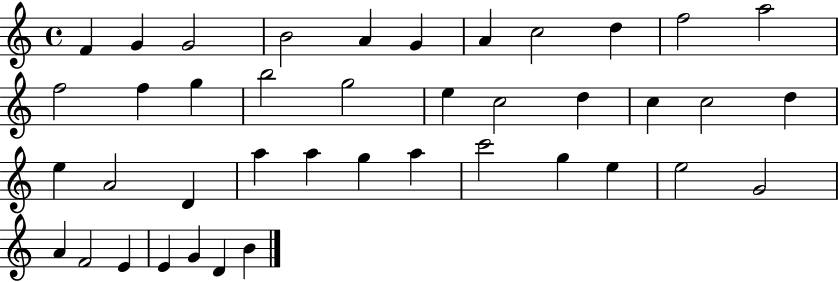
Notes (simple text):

F4/q G4/q G4/h B4/h A4/q G4/q A4/q C5/h D5/q F5/h A5/h F5/h F5/q G5/q B5/h G5/h E5/q C5/h D5/q C5/q C5/h D5/q E5/q A4/h D4/q A5/q A5/q G5/q A5/q C6/h G5/q E5/q E5/h G4/h A4/q F4/h E4/q E4/q G4/q D4/q B4/q